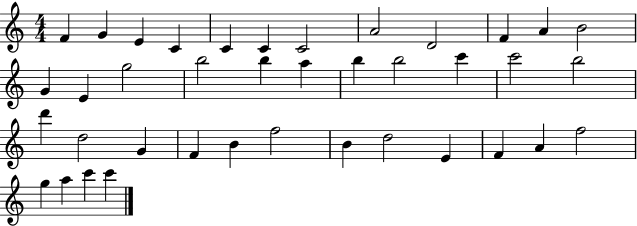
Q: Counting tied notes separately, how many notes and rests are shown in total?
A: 39